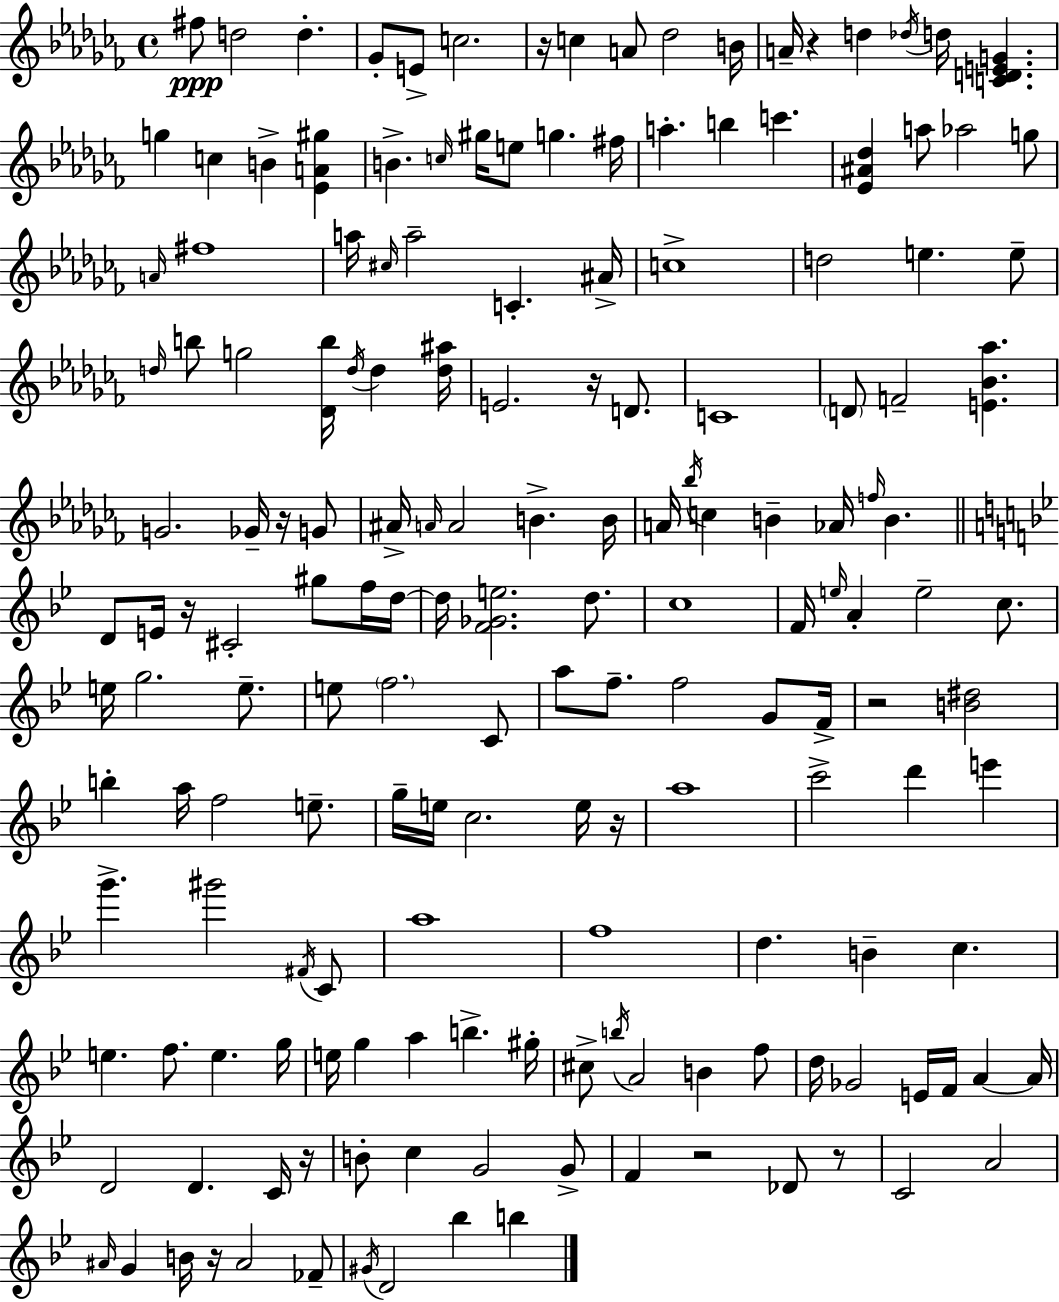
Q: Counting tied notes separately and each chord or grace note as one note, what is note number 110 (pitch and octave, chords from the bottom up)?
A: E6